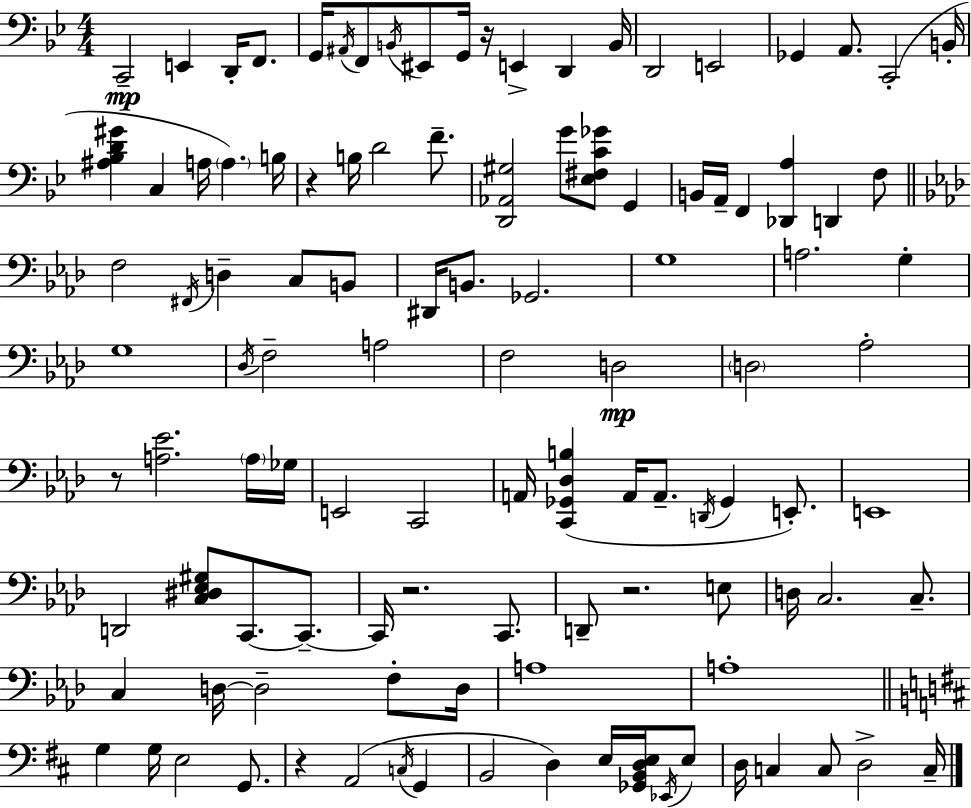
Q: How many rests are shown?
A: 6